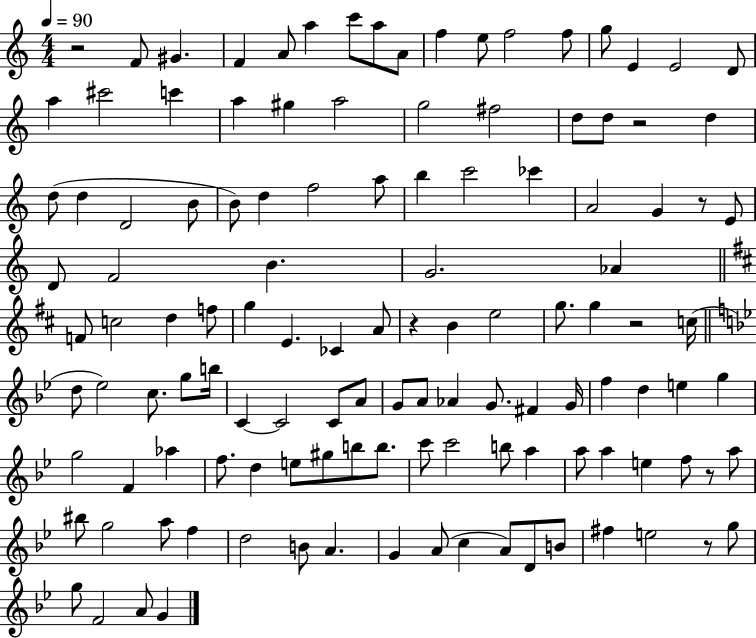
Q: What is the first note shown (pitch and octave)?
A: F4